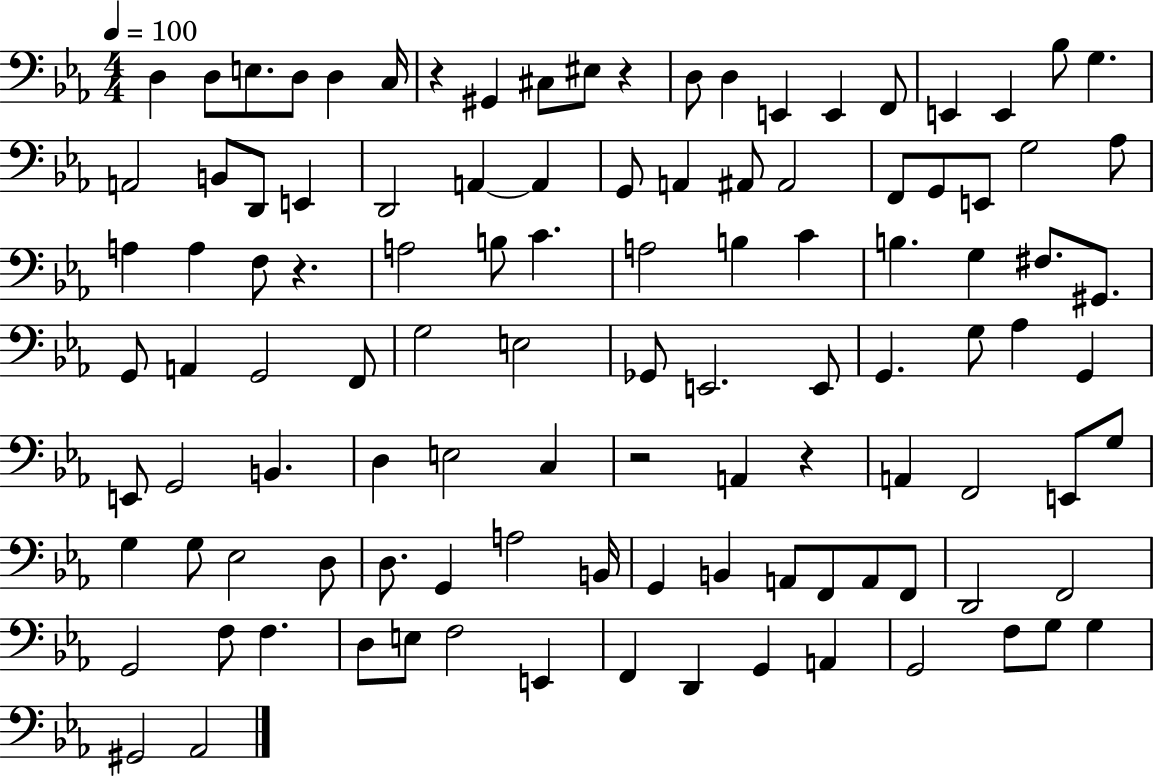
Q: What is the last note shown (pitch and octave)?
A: Ab2